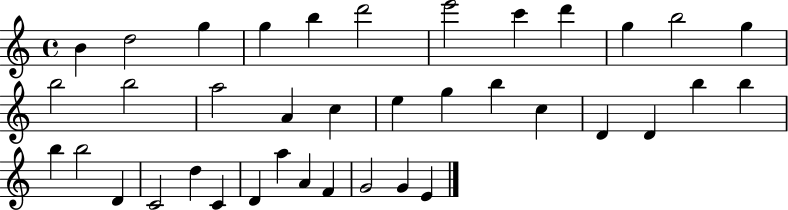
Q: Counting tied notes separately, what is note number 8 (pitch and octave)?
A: C6